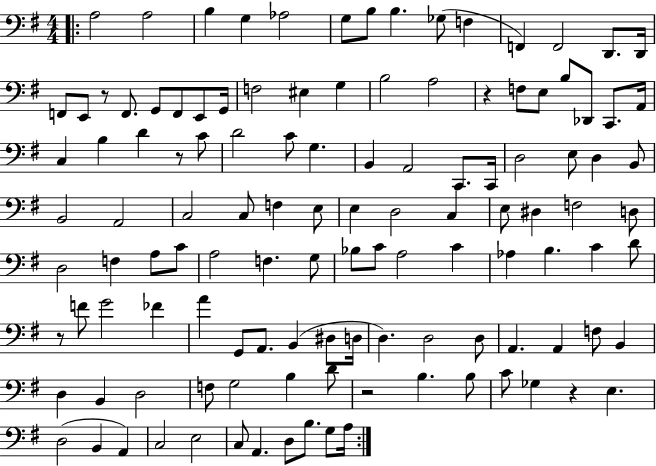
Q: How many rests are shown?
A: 6